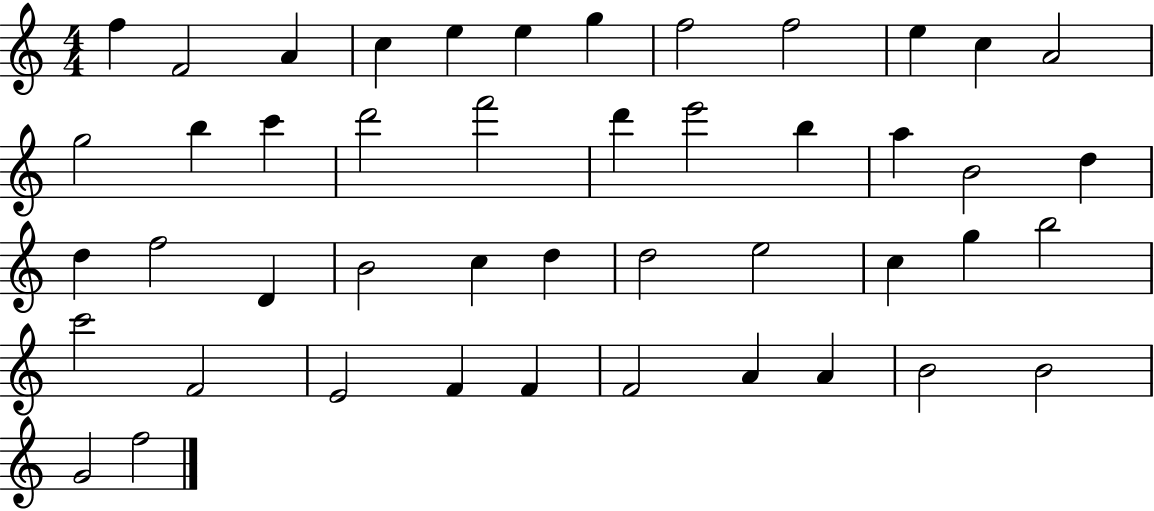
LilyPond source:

{
  \clef treble
  \numericTimeSignature
  \time 4/4
  \key c \major
  f''4 f'2 a'4 | c''4 e''4 e''4 g''4 | f''2 f''2 | e''4 c''4 a'2 | \break g''2 b''4 c'''4 | d'''2 f'''2 | d'''4 e'''2 b''4 | a''4 b'2 d''4 | \break d''4 f''2 d'4 | b'2 c''4 d''4 | d''2 e''2 | c''4 g''4 b''2 | \break c'''2 f'2 | e'2 f'4 f'4 | f'2 a'4 a'4 | b'2 b'2 | \break g'2 f''2 | \bar "|."
}